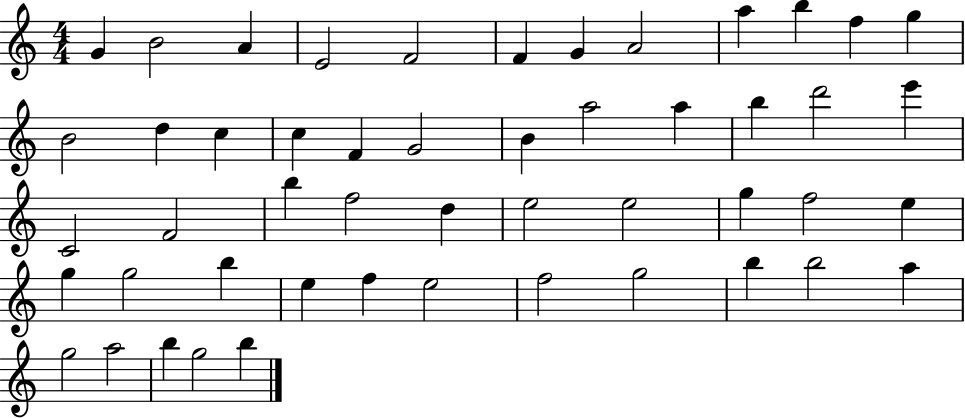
G4/q B4/h A4/q E4/h F4/h F4/q G4/q A4/h A5/q B5/q F5/q G5/q B4/h D5/q C5/q C5/q F4/q G4/h B4/q A5/h A5/q B5/q D6/h E6/q C4/h F4/h B5/q F5/h D5/q E5/h E5/h G5/q F5/h E5/q G5/q G5/h B5/q E5/q F5/q E5/h F5/h G5/h B5/q B5/h A5/q G5/h A5/h B5/q G5/h B5/q